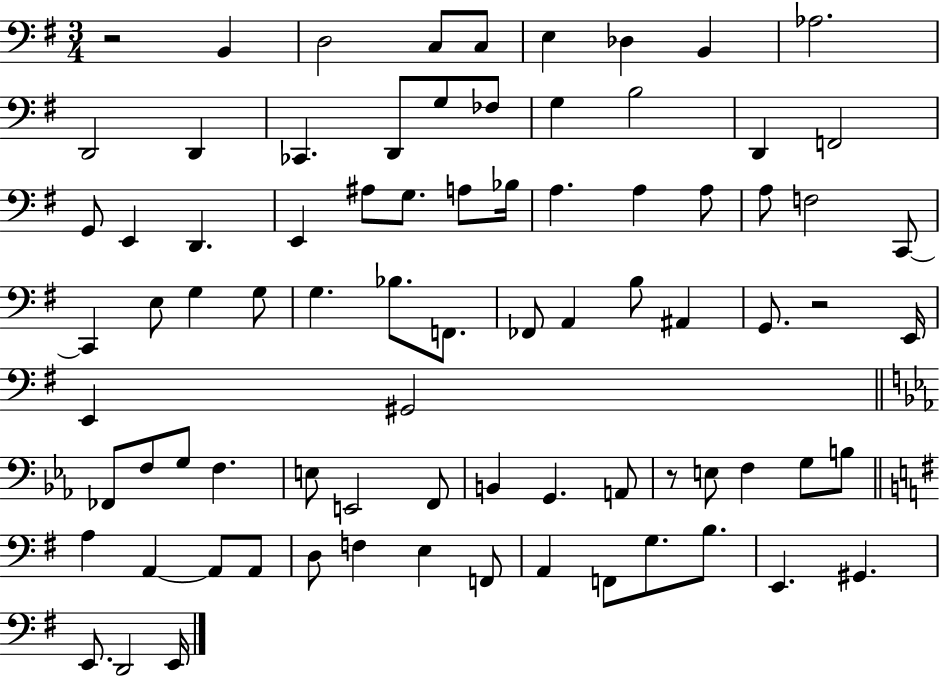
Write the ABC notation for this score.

X:1
T:
M:3/4
L:1/8
K:G clef=bass
z4 B,,2 | D,4 C, C, | E,2 _D,2 B,,2 | _A,6 |
D,,4 D,,2 | _C,,3 D,, G, _F, | G,2 B,4 | D,,2 =F,,4 |
G,, E,,2 D,,3 | E,,2 ^A, G,3/2 =A, _B,/2 | A,3 A,2 A, | A, =F,4 C,,- |
C,,2 E, G,2 G, | G,3 _B,3/2 =F,,3/2 | _F,, A,,2 B, ^A,,2 | G,,3/2 z4 E,,/2 |
E,,2 ^G,,4 ||
K:Eb clef=bass
_F,, =F, G, =F,3 | =E, =E,,4 F,, | =B,,2 G,,3 =A,, | z =E, F,2 G, =B, ||
K:Em clef=bass
A,2 A,,2- A,, A,, | D, =F,2 E,2 =F,, | A,,2 =F,, G,3/2 B,3/2 | E,,3 ^G,,3 |
E,,3/2 D,,4 E,,/2 |]